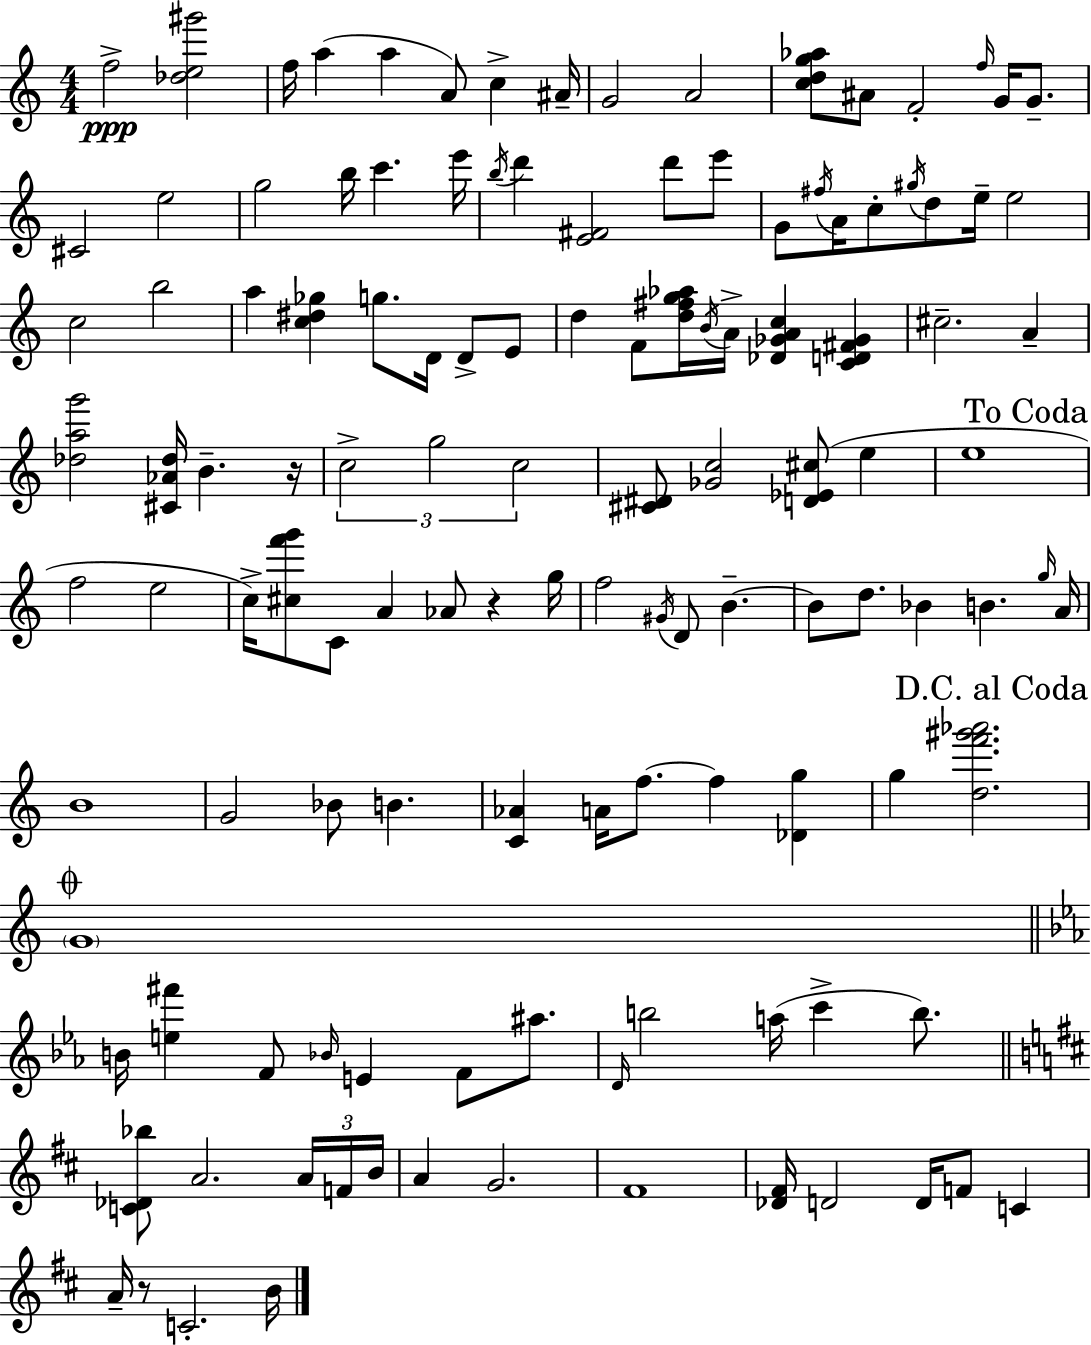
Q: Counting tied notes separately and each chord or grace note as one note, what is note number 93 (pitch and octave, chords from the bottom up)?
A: G4